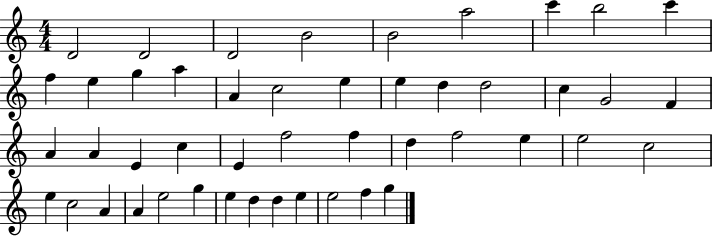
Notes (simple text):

D4/h D4/h D4/h B4/h B4/h A5/h C6/q B5/h C6/q F5/q E5/q G5/q A5/q A4/q C5/h E5/q E5/q D5/q D5/h C5/q G4/h F4/q A4/q A4/q E4/q C5/q E4/q F5/h F5/q D5/q F5/h E5/q E5/h C5/h E5/q C5/h A4/q A4/q E5/h G5/q E5/q D5/q D5/q E5/q E5/h F5/q G5/q